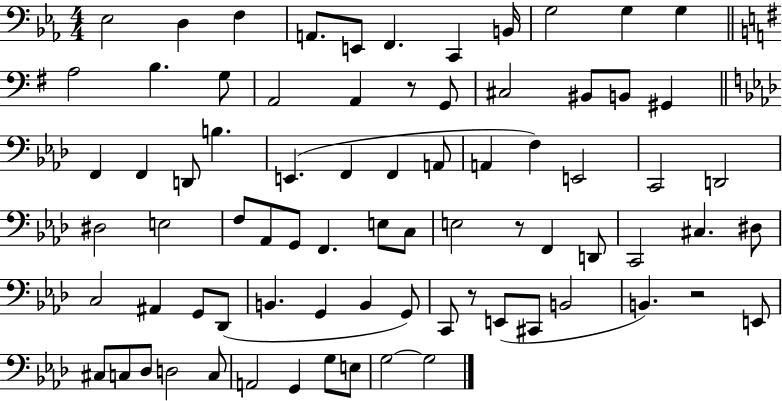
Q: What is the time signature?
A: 4/4